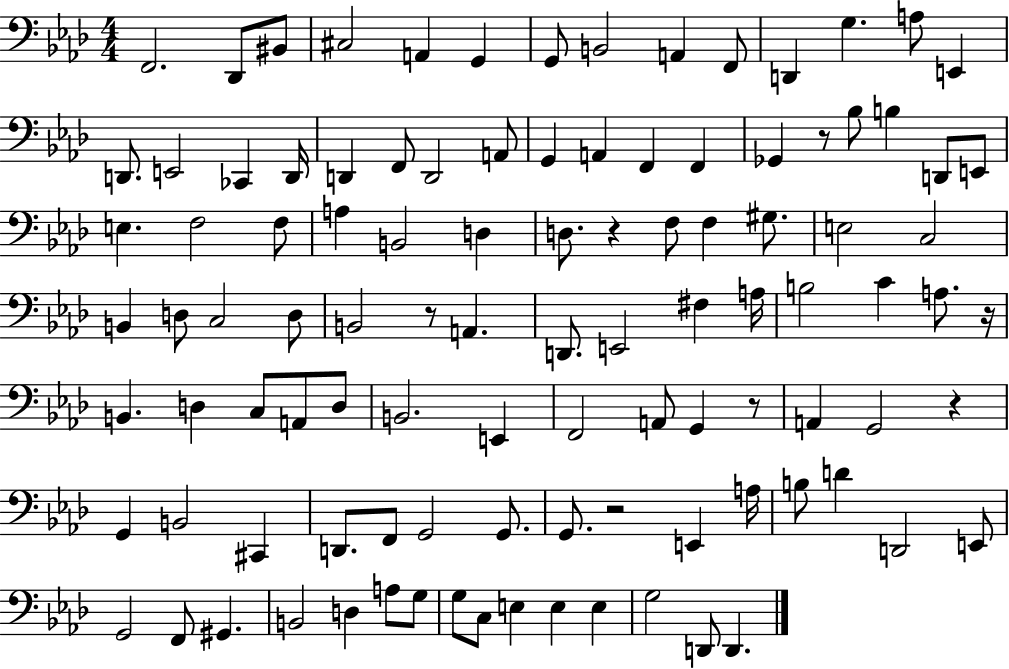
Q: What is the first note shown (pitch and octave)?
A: F2